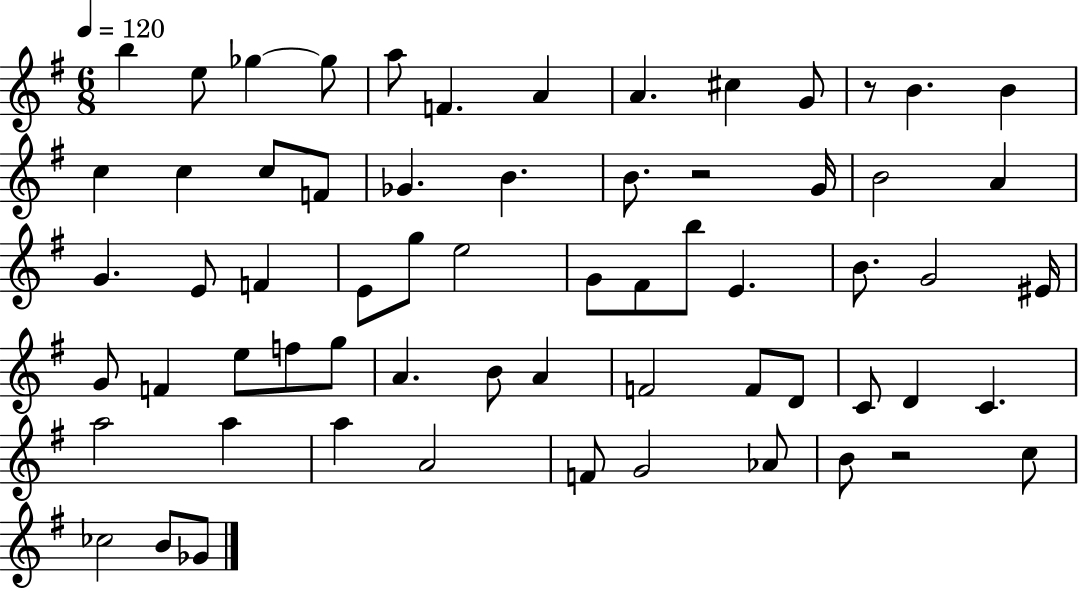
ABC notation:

X:1
T:
M:6/8
L:1/8
Q:1/4=120
K:G
b2 e _g2- _g | a =F3 A2 | A3 ^c2 G | z B3 B2 |
c2 c2 c =F | _G3 B3 | B3/2 z4 G/2 | B4 A2 |
G3 E =F2 | E g e4 | G F b E3 | B3/2 G4 ^E/2 |
G =F2 e =f g | A3 B A2 | =F4 =F D | C D2 C3 |
a4 a2 | a2 A4 | =F G4 _A | B z4 c |
_c4 B _G |]